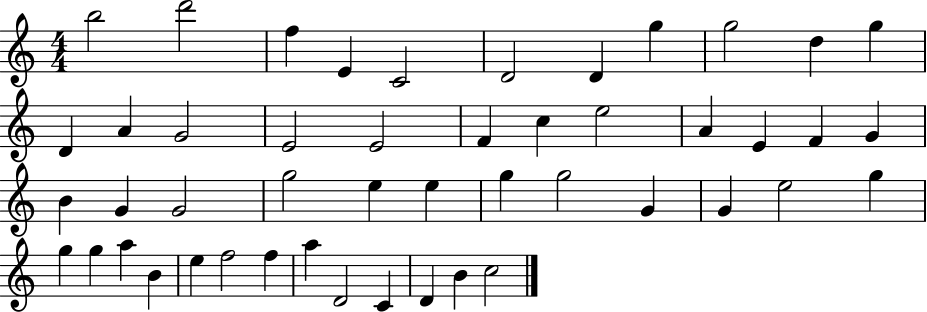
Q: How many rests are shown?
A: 0